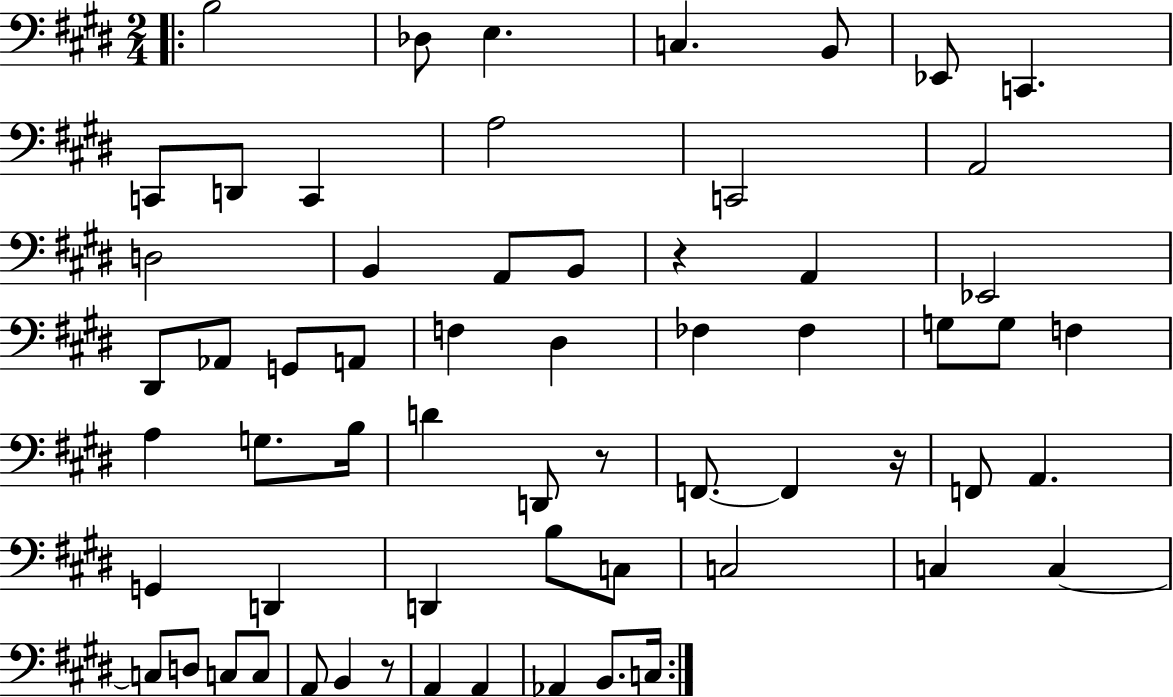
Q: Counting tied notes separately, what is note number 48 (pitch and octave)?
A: C3